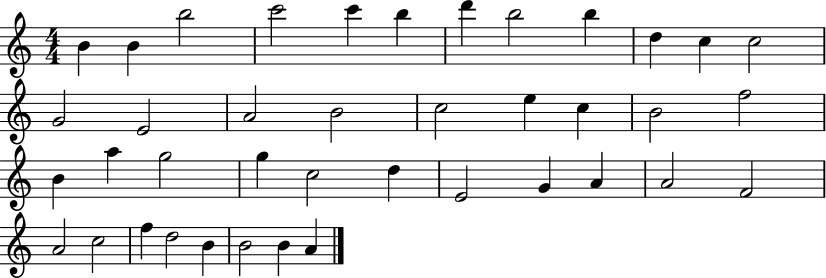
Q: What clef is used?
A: treble